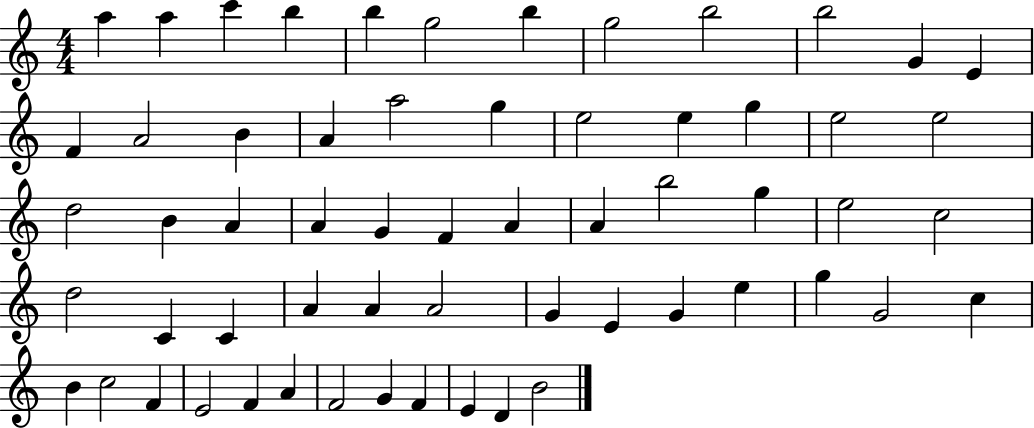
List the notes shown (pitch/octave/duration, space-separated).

A5/q A5/q C6/q B5/q B5/q G5/h B5/q G5/h B5/h B5/h G4/q E4/q F4/q A4/h B4/q A4/q A5/h G5/q E5/h E5/q G5/q E5/h E5/h D5/h B4/q A4/q A4/q G4/q F4/q A4/q A4/q B5/h G5/q E5/h C5/h D5/h C4/q C4/q A4/q A4/q A4/h G4/q E4/q G4/q E5/q G5/q G4/h C5/q B4/q C5/h F4/q E4/h F4/q A4/q F4/h G4/q F4/q E4/q D4/q B4/h